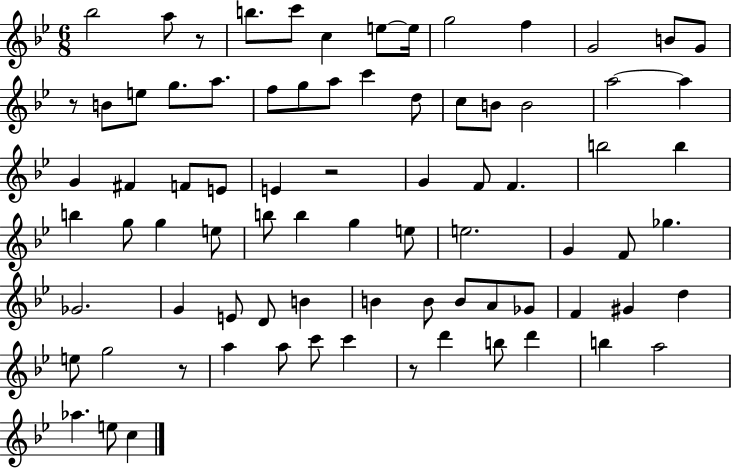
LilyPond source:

{
  \clef treble
  \numericTimeSignature
  \time 6/8
  \key bes \major
  bes''2 a''8 r8 | b''8. c'''8 c''4 e''8~ e''16 | g''2 f''4 | g'2 b'8 g'8 | \break r8 b'8 e''8 g''8. a''8. | f''8 g''8 a''8 c'''4 d''8 | c''8 b'8 b'2 | a''2~ a''4 | \break g'4 fis'4 f'8 e'8 | e'4 r2 | g'4 f'8 f'4. | b''2 b''4 | \break b''4 g''8 g''4 e''8 | b''8 b''4 g''4 e''8 | e''2. | g'4 f'8 ges''4. | \break ges'2. | g'4 e'8 d'8 b'4 | b'4 b'8 b'8 a'8 ges'8 | f'4 gis'4 d''4 | \break e''8 g''2 r8 | a''4 a''8 c'''8 c'''4 | r8 d'''4 b''8 d'''4 | b''4 a''2 | \break aes''4. e''8 c''4 | \bar "|."
}